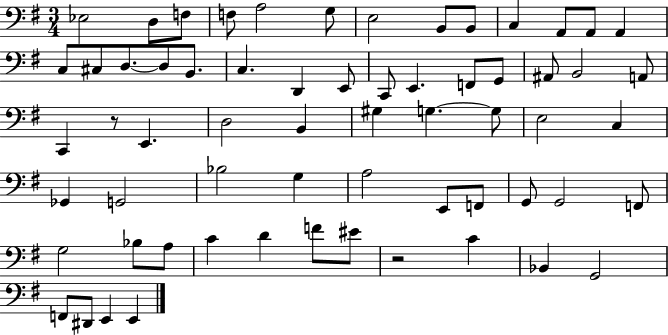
Eb3/h D3/e F3/e F3/e A3/h G3/e E3/h B2/e B2/e C3/q A2/e A2/e A2/q C3/e C#3/e D3/e. D3/e B2/e. C3/q. D2/q E2/e C2/e E2/q. F2/e G2/e A#2/e B2/h A2/e C2/q R/e E2/q. D3/h B2/q G#3/q G3/q. G3/e E3/h C3/q Gb2/q G2/h Bb3/h G3/q A3/h E2/e F2/e G2/e G2/h F2/e G3/h Bb3/e A3/e C4/q D4/q F4/e E#4/e R/h C4/q Bb2/q G2/h F2/e D#2/e E2/q E2/q